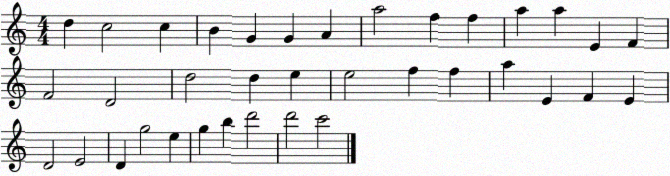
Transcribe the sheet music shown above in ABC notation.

X:1
T:
M:4/4
L:1/8
K:C
d2 c4 c2 | B2 G2 G2 A2 | a4 f2 f2 | a2 a2 E2 F2 |
F4 D4 | d4 d2 e2 | e4 f2 f2 | a2 E2 F2 E2 |
D4 E4 | D2 g4 e2 | g2 b2 d'4 | d'4 c'4 |]